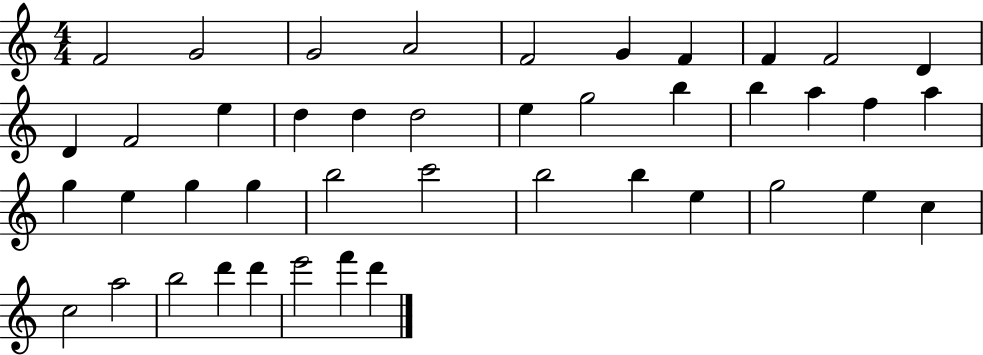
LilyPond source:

{
  \clef treble
  \numericTimeSignature
  \time 4/4
  \key c \major
  f'2 g'2 | g'2 a'2 | f'2 g'4 f'4 | f'4 f'2 d'4 | \break d'4 f'2 e''4 | d''4 d''4 d''2 | e''4 g''2 b''4 | b''4 a''4 f''4 a''4 | \break g''4 e''4 g''4 g''4 | b''2 c'''2 | b''2 b''4 e''4 | g''2 e''4 c''4 | \break c''2 a''2 | b''2 d'''4 d'''4 | e'''2 f'''4 d'''4 | \bar "|."
}